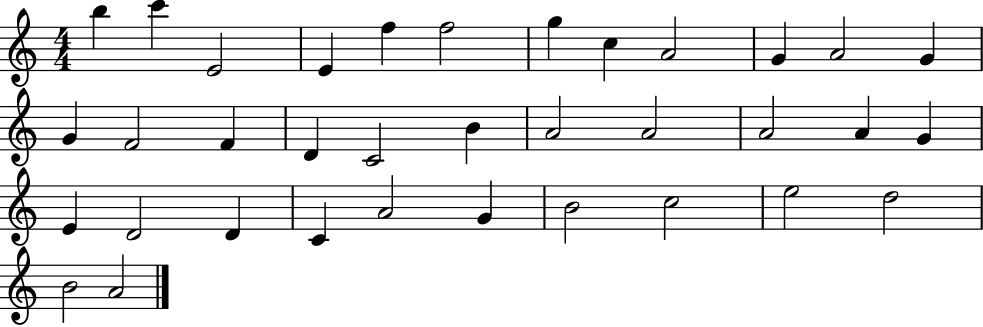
{
  \clef treble
  \numericTimeSignature
  \time 4/4
  \key c \major
  b''4 c'''4 e'2 | e'4 f''4 f''2 | g''4 c''4 a'2 | g'4 a'2 g'4 | \break g'4 f'2 f'4 | d'4 c'2 b'4 | a'2 a'2 | a'2 a'4 g'4 | \break e'4 d'2 d'4 | c'4 a'2 g'4 | b'2 c''2 | e''2 d''2 | \break b'2 a'2 | \bar "|."
}